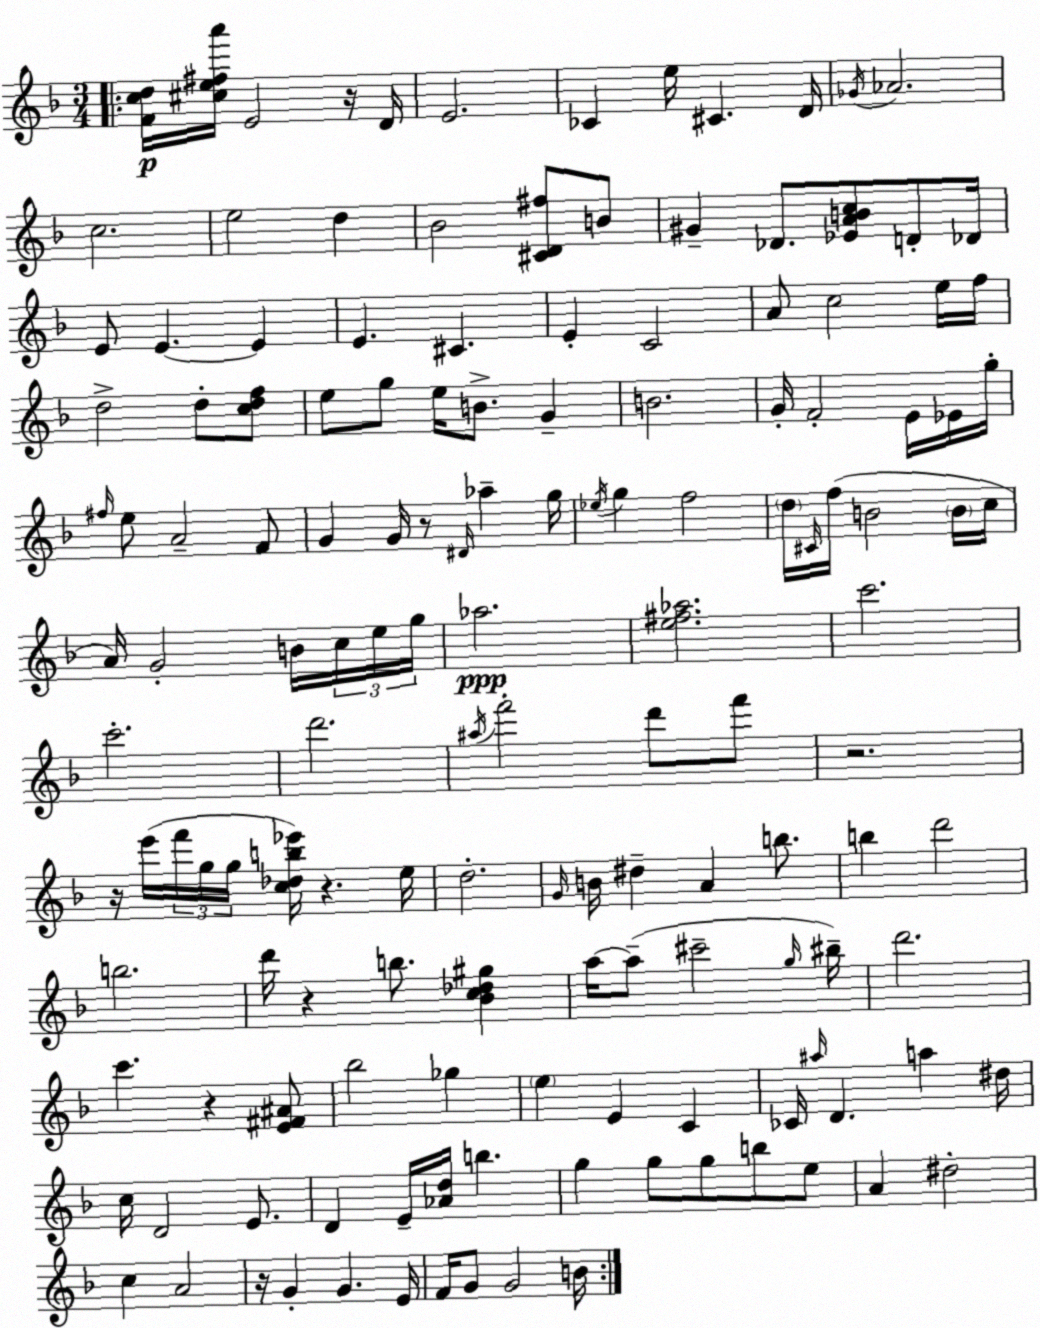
X:1
T:
M:3/4
L:1/8
K:F
|: !p![Fcd]/2 [^ce^fa']/2 E4 z/2 D/2 | E6 | _C2 e/2 ^C3 D/2 | {/_G/2} _A6 |
c6 | e4 d2 | B4 [^CD^f] =B | !tenuto!^G2 _D3/2 [_EA=Bc] .=D _D/2 |
E E3- E2 | E3 ^C3 | .E2 C4 | A c4 e/2 f/2 |
!accent!d4 .d [cdf] | e g e/2 !accent!=B3/2 !tenuto!G2 | =B6 | .G/2 .F4 E/2 _E/2 .g/2 |
{^f/2} e !tenuto!A4 =F | G2 G/2 z {^D/2} !tenuto!_a2 g/2 | {/_e/2} g2 f4 | d/2 {^C/2} (f/2 =B4 =B/2 =c/2 |
A/2) .G4 =B/2 (3c/2 e/2 g/2 | !ppp!_a6 | [e^f_a]6 | c'6 |
.c'6 | d'6 | {/^a/2} .f'4 d' f' | z6 |
z/2 (e'/2 (3f'/2 g/2 g/2 [c_d=b_e']/2) z3 =e/2 | .d6 | {G/2} =B/2 !tenuto!^d2 A2 =b3/2 | =b2 d'4 |
=b6 | d'/2 z2 =b3/2 [_Bc_d^g]2 | a/2- (!tenuto!a !tenuto!^c'4 {g/2} !tenuto!^b/2) | d'6 |
c'3 z2 [E^F^A] | b4 _g2 | e2 E2 C2 | _C/2 {^a/2} D3 =a2 ^d/2 |
c/2 D4 E3/2 | D2 !tenuto!E/2 [_Ad]/2 =b3 | g2 g g =b e | A2 .^d4 |
c2 A4 | z/2 .G2 G3 E/2 | F/2 G G4 =B/2 :|